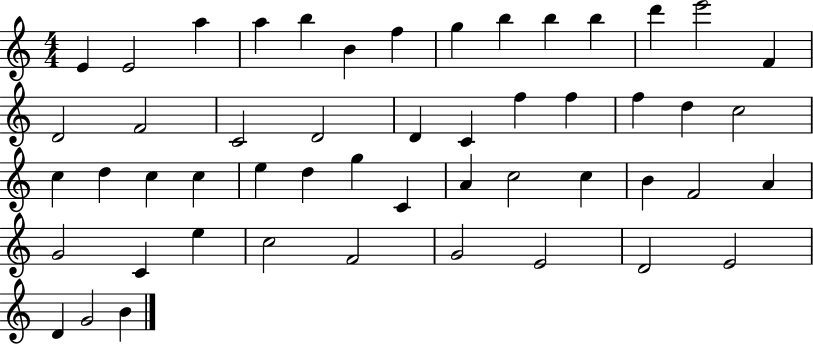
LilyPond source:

{
  \clef treble
  \numericTimeSignature
  \time 4/4
  \key c \major
  e'4 e'2 a''4 | a''4 b''4 b'4 f''4 | g''4 b''4 b''4 b''4 | d'''4 e'''2 f'4 | \break d'2 f'2 | c'2 d'2 | d'4 c'4 f''4 f''4 | f''4 d''4 c''2 | \break c''4 d''4 c''4 c''4 | e''4 d''4 g''4 c'4 | a'4 c''2 c''4 | b'4 f'2 a'4 | \break g'2 c'4 e''4 | c''2 f'2 | g'2 e'2 | d'2 e'2 | \break d'4 g'2 b'4 | \bar "|."
}